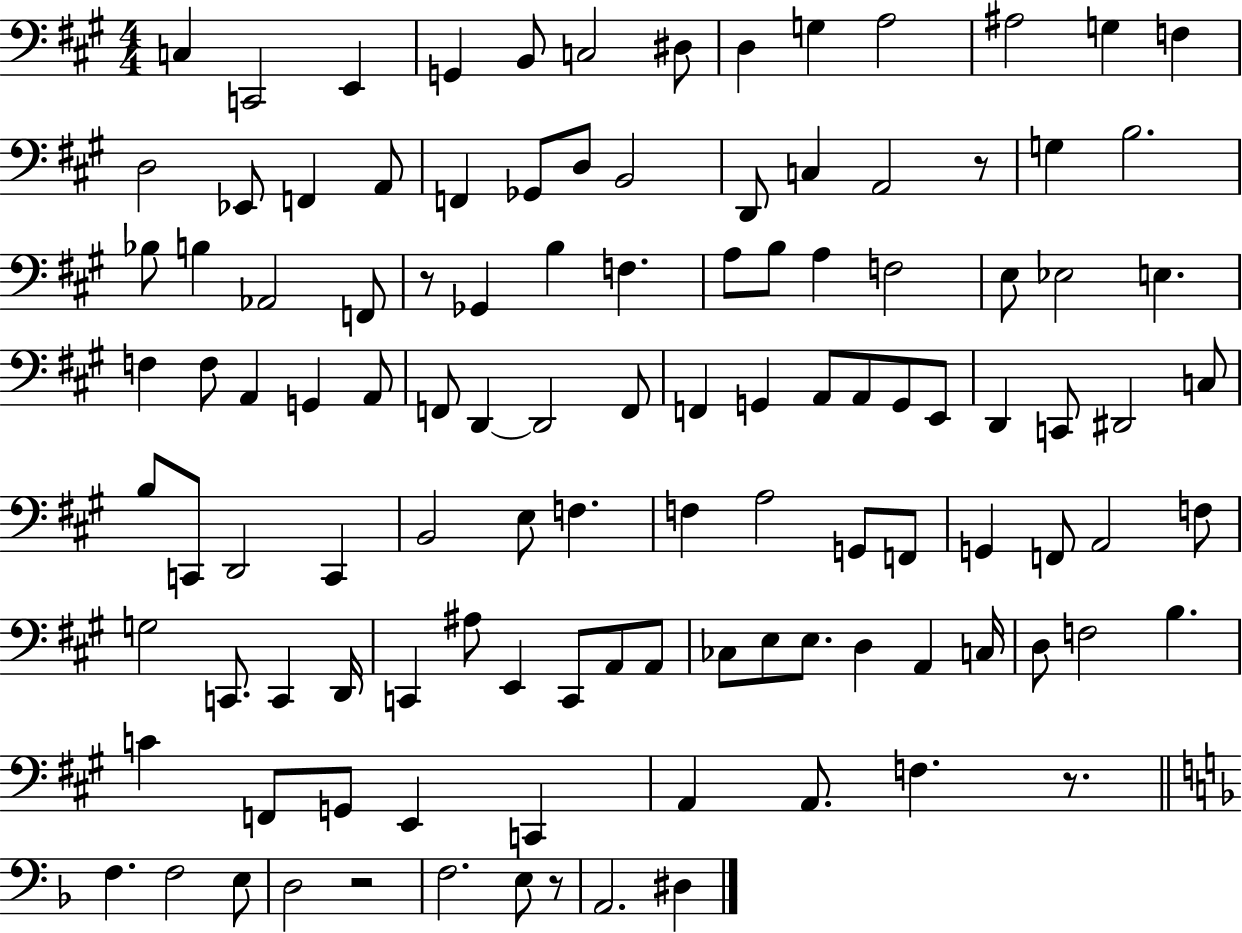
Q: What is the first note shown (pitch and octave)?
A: C3